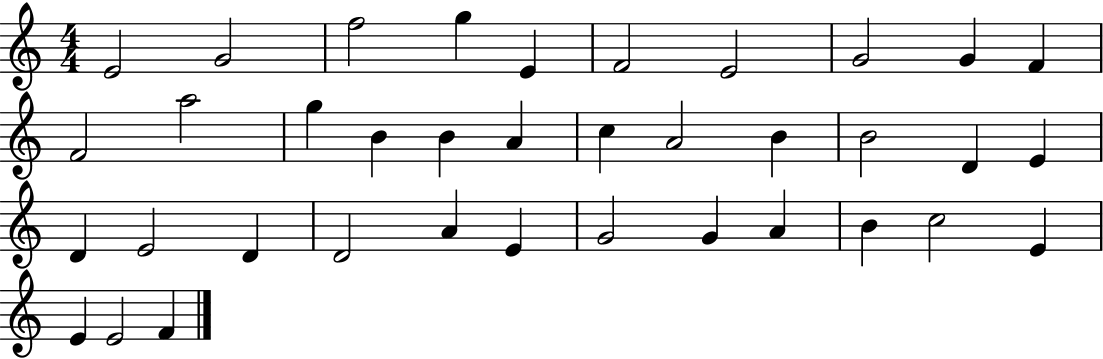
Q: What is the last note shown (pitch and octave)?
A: F4